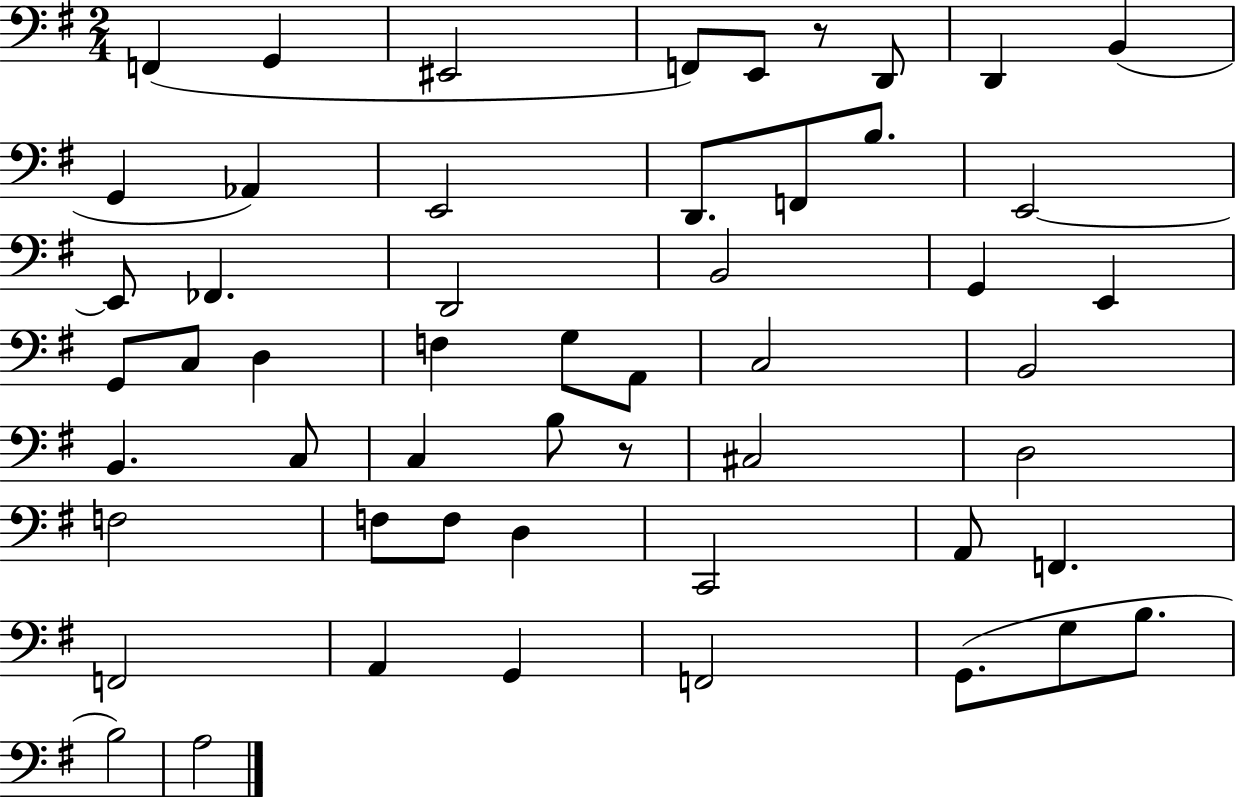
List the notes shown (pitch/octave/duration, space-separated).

F2/q G2/q E#2/h F2/e E2/e R/e D2/e D2/q B2/q G2/q Ab2/q E2/h D2/e. F2/e B3/e. E2/h E2/e Fb2/q. D2/h B2/h G2/q E2/q G2/e C3/e D3/q F3/q G3/e A2/e C3/h B2/h B2/q. C3/e C3/q B3/e R/e C#3/h D3/h F3/h F3/e F3/e D3/q C2/h A2/e F2/q. F2/h A2/q G2/q F2/h G2/e. G3/e B3/e. B3/h A3/h